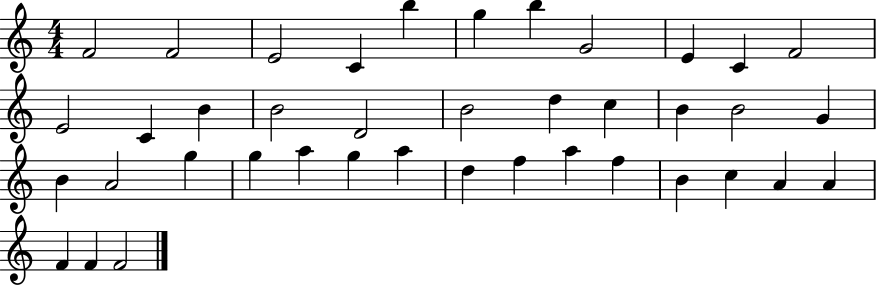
X:1
T:
M:4/4
L:1/8
K:C
F4 F4 | E4 C2 b2 | g2 b2 G4 | E2 C2 F4 |
E4 C2 B2 | B4 D4 | B4 d2 c2 | B2 B4 G2 |
B2 A4 g2 | g2 a2 g2 a2 | d2 f2 a2 f2 | B2 c2 A2 A2 |
F2 F2 F4 |]